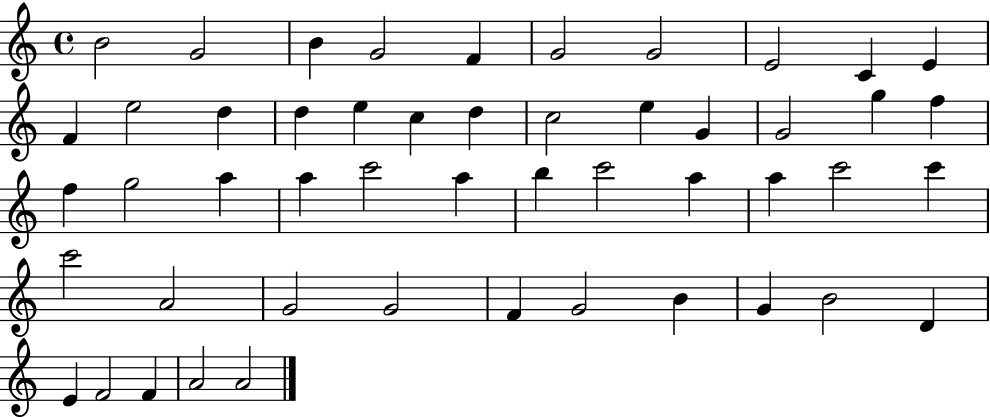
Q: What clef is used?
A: treble